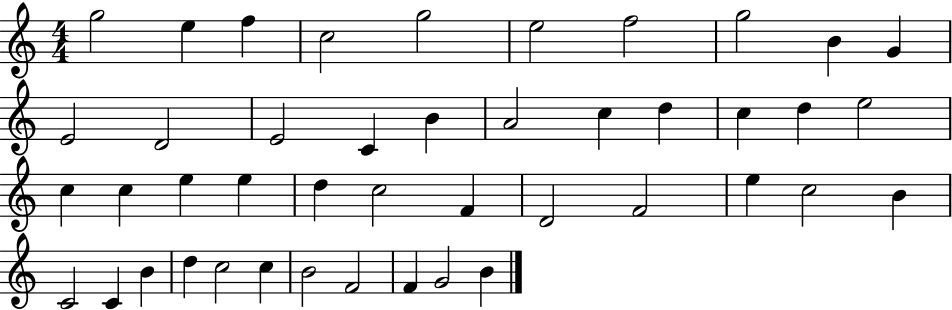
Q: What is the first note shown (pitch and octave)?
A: G5